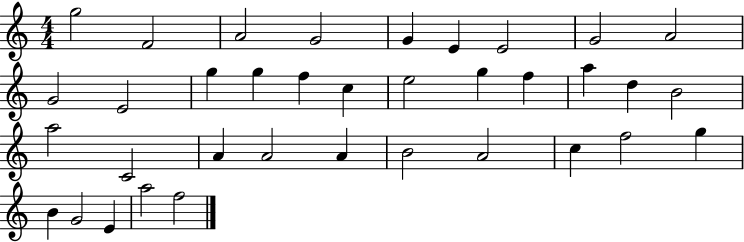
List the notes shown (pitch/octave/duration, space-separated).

G5/h F4/h A4/h G4/h G4/q E4/q E4/h G4/h A4/h G4/h E4/h G5/q G5/q F5/q C5/q E5/h G5/q F5/q A5/q D5/q B4/h A5/h C4/h A4/q A4/h A4/q B4/h A4/h C5/q F5/h G5/q B4/q G4/h E4/q A5/h F5/h